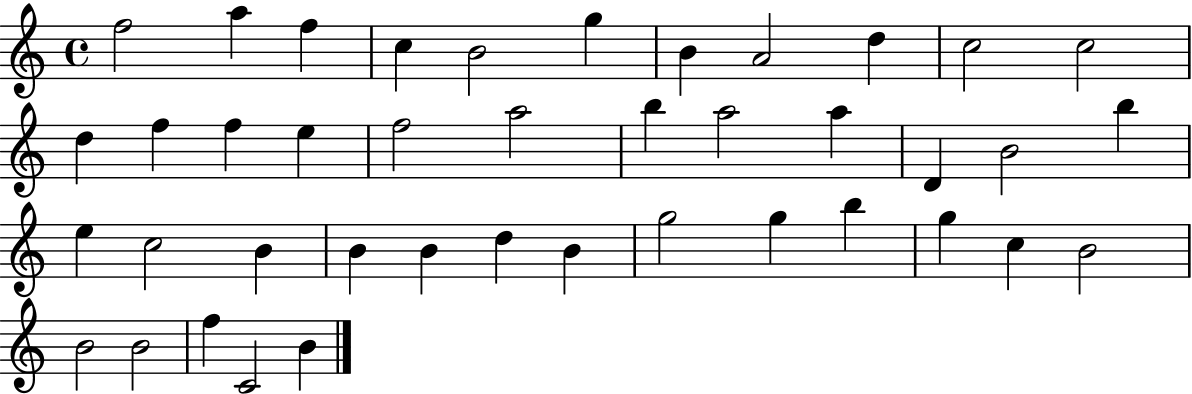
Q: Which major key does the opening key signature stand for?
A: C major